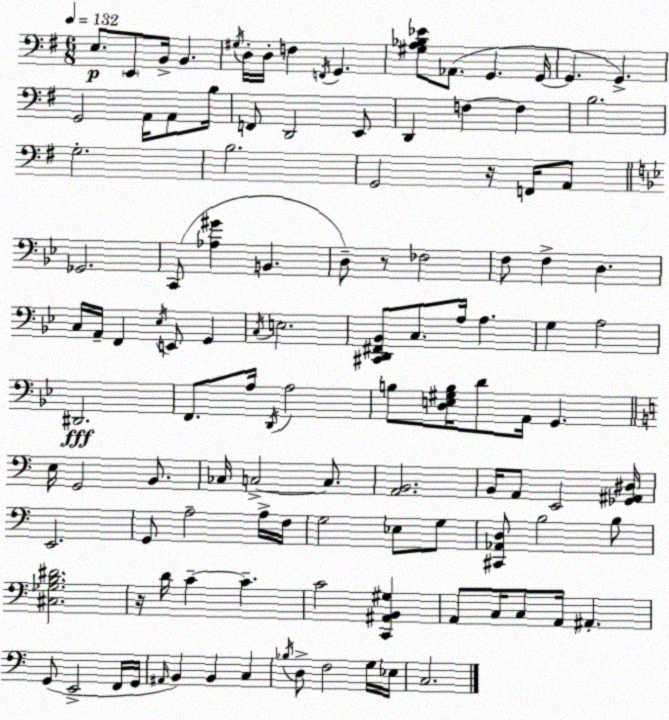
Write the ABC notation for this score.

X:1
T:
M:6/8
L:1/8
Q:1/4=132
K:G clef=bass
!p!E,3/2 E,, !accent!B,,/2 B,,3 | {/^G,/2} .D,/2 .D,/2 =F,2 {/=F,,/2} =G,,3 | [^G,A,_B,_E] (_A,,3/2 =G,,3 =G,,/2- | G,,3 !accent!G,,3) |
G,,4 A,,/2 A,, B,/2 | =F,, D,,4 E,, | D,,2 =F,2- =F,2 | B,6 |
.G,6 | B,6 | G,,4 z/2 =F,,/2 A,, ||
K:Bb clef=bass
_G,,6 | (C,, [_A,^G]2 =B,,3 | !tenuto!D,) z _F,4 | F, !accent!F,2 D,3 |
C,/2 !tenuto!A,,/2 F,,2 {/E,/2} =E,, G,,2 | {/C,/2} =E,6 | [^C,,D,,^F,,B,,] =C,3/2 A,/2 A,3 | G,2 A,4 |
!fff!^D,,6 | F,,3/2 A,/2 {/D,,/2} A,4 | =B, [D,=E,^G,=B,]/2 D A,,/2 =G,,3 ||
K:Am clef=bass
E,/2 G,,4 B,,3/2 | _C,/2 !accent!=C,4- =C,3/2 | [A,,B,,]6 | B,,/2 A,, E,,4 [_G,,^A,,^D,]/2 |
E,,6 | G,, !tenuto!A,4 !accent!A,/2 F,/2 | G,4 _E, G, | [^C,,_A,,D,] B,4 B, |
[^C,_G,B,^D]6 | z/2 D/2 !tenuto!C2- !tenuto!C3 | C4 [C,,^A,,B,,^G,]2 | A,, C,/2 C, A,,/2 .^A,,3 |
(G,, !accent!E,,4 F,,/2 G,,/2 | {^A,,/2} B,,2) B,,2 C,2 | {/_B,/2} !accent!D, F,4 G,/2 _E,/2 | C,6 |]